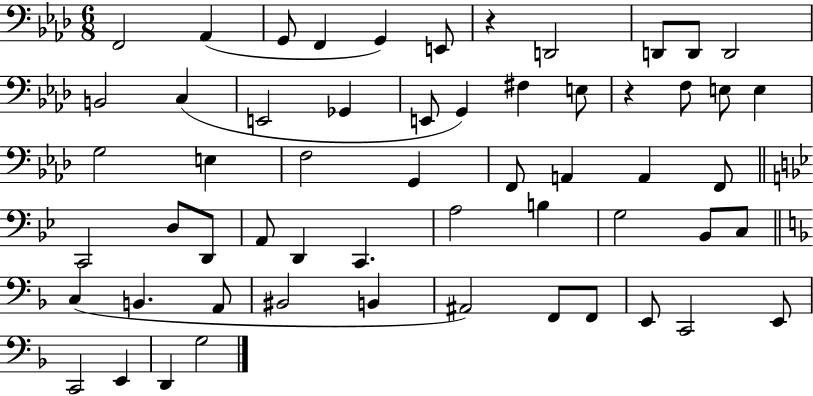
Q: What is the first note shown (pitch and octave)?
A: F2